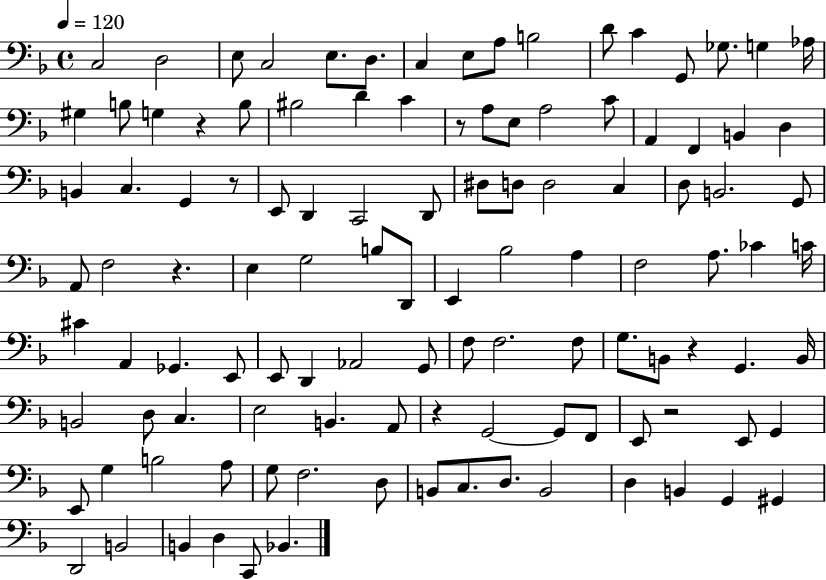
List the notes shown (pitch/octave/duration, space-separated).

C3/h D3/h E3/e C3/h E3/e. D3/e. C3/q E3/e A3/e B3/h D4/e C4/q G2/e Gb3/e. G3/q Ab3/s G#3/q B3/e G3/q R/q B3/e B#3/h D4/q C4/q R/e A3/e E3/e A3/h C4/e A2/q F2/q B2/q D3/q B2/q C3/q. G2/q R/e E2/e D2/q C2/h D2/e D#3/e D3/e D3/h C3/q D3/e B2/h. G2/e A2/e F3/h R/q. E3/q G3/h B3/e D2/e E2/q Bb3/h A3/q F3/h A3/e. Cb4/q C4/s C#4/q A2/q Gb2/q. E2/e E2/e D2/q Ab2/h G2/e F3/e F3/h. F3/e G3/e. B2/e R/q G2/q. B2/s B2/h D3/e C3/q. E3/h B2/q. A2/e R/q G2/h G2/e F2/e E2/e R/h E2/e G2/q E2/e G3/q B3/h A3/e G3/e F3/h. D3/e B2/e C3/e. D3/e. B2/h D3/q B2/q G2/q G#2/q D2/h B2/h B2/q D3/q C2/e Bb2/q.